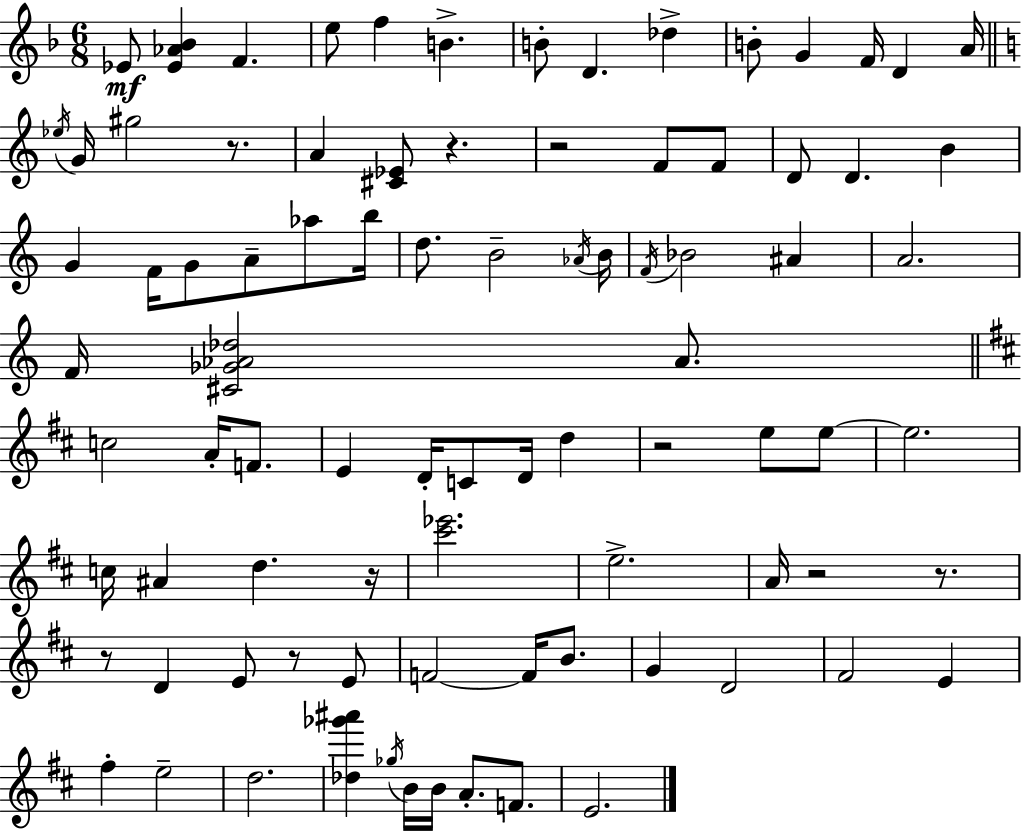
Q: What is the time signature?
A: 6/8